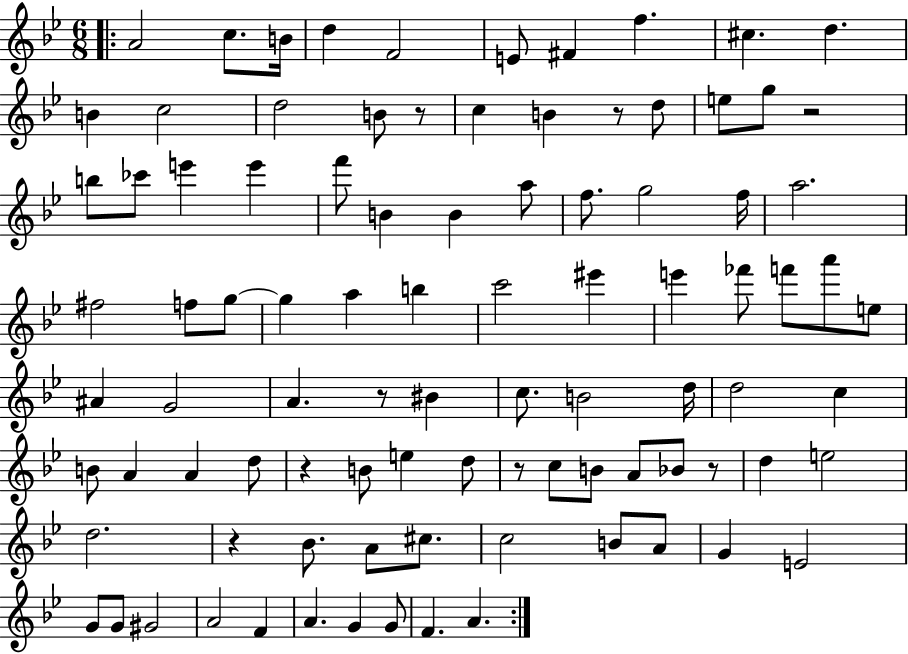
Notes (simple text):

A4/h C5/e. B4/s D5/q F4/h E4/e F#4/q F5/q. C#5/q. D5/q. B4/q C5/h D5/h B4/e R/e C5/q B4/q R/e D5/e E5/e G5/e R/h B5/e Cb6/e E6/q E6/q F6/e B4/q B4/q A5/e F5/e. G5/h F5/s A5/h. F#5/h F5/e G5/e G5/q A5/q B5/q C6/h E#6/q E6/q Fb6/e F6/e A6/e E5/e A#4/q G4/h A4/q. R/e B#4/q C5/e. B4/h D5/s D5/h C5/q B4/e A4/q A4/q D5/e R/q B4/e E5/q D5/e R/e C5/e B4/e A4/e Bb4/e R/e D5/q E5/h D5/h. R/q Bb4/e. A4/e C#5/e. C5/h B4/e A4/e G4/q E4/h G4/e G4/e G#4/h A4/h F4/q A4/q. G4/q G4/e F4/q. A4/q.